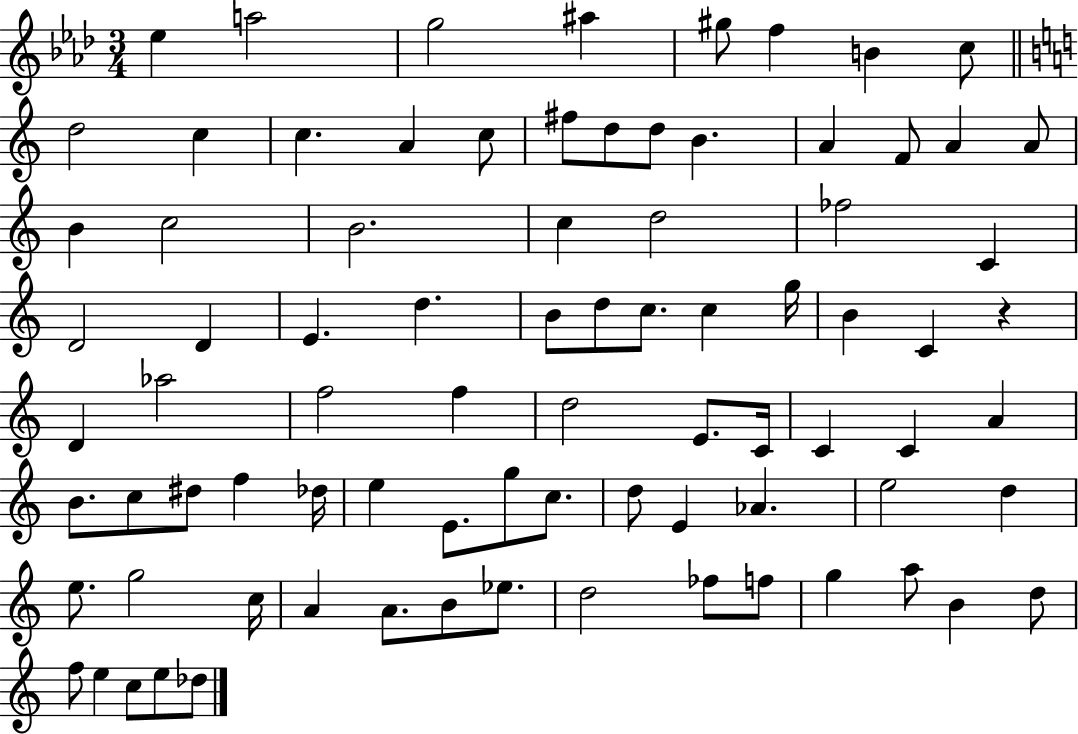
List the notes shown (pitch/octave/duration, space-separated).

Eb5/q A5/h G5/h A#5/q G#5/e F5/q B4/q C5/e D5/h C5/q C5/q. A4/q C5/e F#5/e D5/e D5/e B4/q. A4/q F4/e A4/q A4/e B4/q C5/h B4/h. C5/q D5/h Fb5/h C4/q D4/h D4/q E4/q. D5/q. B4/e D5/e C5/e. C5/q G5/s B4/q C4/q R/q D4/q Ab5/h F5/h F5/q D5/h E4/e. C4/s C4/q C4/q A4/q B4/e. C5/e D#5/e F5/q Db5/s E5/q E4/e. G5/e C5/e. D5/e E4/q Ab4/q. E5/h D5/q E5/e. G5/h C5/s A4/q A4/e. B4/e Eb5/e. D5/h Fb5/e F5/e G5/q A5/e B4/q D5/e F5/e E5/q C5/e E5/e Db5/e